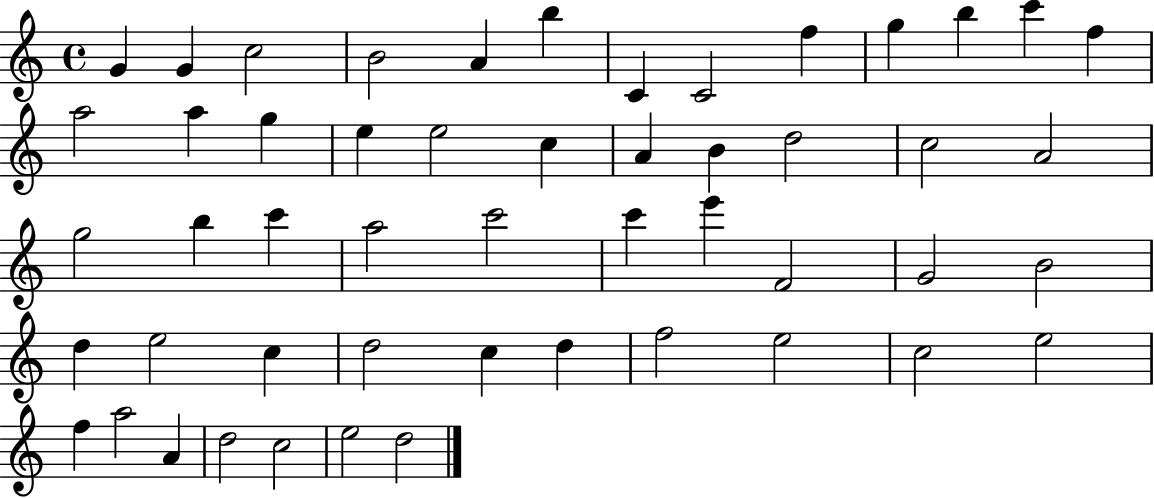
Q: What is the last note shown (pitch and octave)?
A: D5